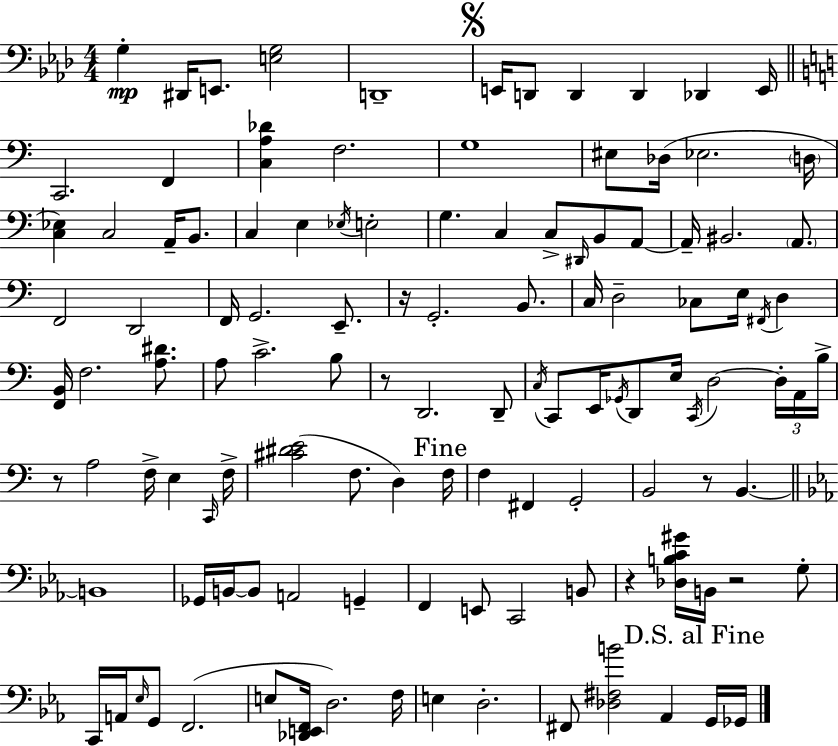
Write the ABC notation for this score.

X:1
T:
M:4/4
L:1/8
K:Fm clef=bass
!mp!.G,2 ^D,,/2 =E,,3/2 [=E,G,]4 | !tenuto!=D,,8 !segno!| =E,,/2 =D,, =D,,2 =D,,2 _D,,2 =E,,/2 ||
K:C clef=bass
C,,6 F,,2 | [C,A,_D]2 F,6 | G,8 | ^E, (_D,/2 _E,6 =D,/2 |
[C,_E,]2) C,4 !tenuto!A,,/2 B,,3/2 | C,2 E,2 {/_E,/2} .=E,4 | G,3 C,2 !accent!C, {^D,,/2} B,, A,,- | !tenuto!A,,/2 ^B,,6 A,,3/2 |
F,,4 D,,4 | F,,/2 G,,6 !tenuto!E,,3/2 | z/2 .G,,6 B,,3/2 | C,/2 !tenuto!D,4 _C, E,/2 {/^F,,/2} D,2 |
[F,,B,,]/2 F,6 [A,^D]3/2 | A, !accent!C6 B, | z D,,6 !tenuto!D,, | {/C,/2} C,, E,,/2 {/_G,,/2} D,, E,/2 {/C,,/2} D,4- (3.D,/2 A,,/2 !accent!B,/2 |
z A,4 !accent!F,/2 E,2 {C,,/2} !accent!F,/2 | ([^C^DE]4 F,3/2 =D,2) F,/2 "^Fine"| F,2 ^F,,2 .G,,4 | B,,4 z B,,3- ||
K:Cm clef=bass
=B,,8 | _G,,/2 =B,,/2- =B,, =A,,4 !tenuto!=G,,2 | F,,2 =E,, C,,4 =B,, | z2 [_D,=B,C^G]/2 =B,,/2 z4 .=G, |
C,,/2 =A,,/2 {E,/2} G,, (F,,6 | =E, [_D,,=E,,F,,]/2 =D,6) F,/2 | =E,2 .D,6 | ^F,, [_D,^F,=B]4 A,,2 G,,/2 _G,,/2 "^D.S. al Fine"|]